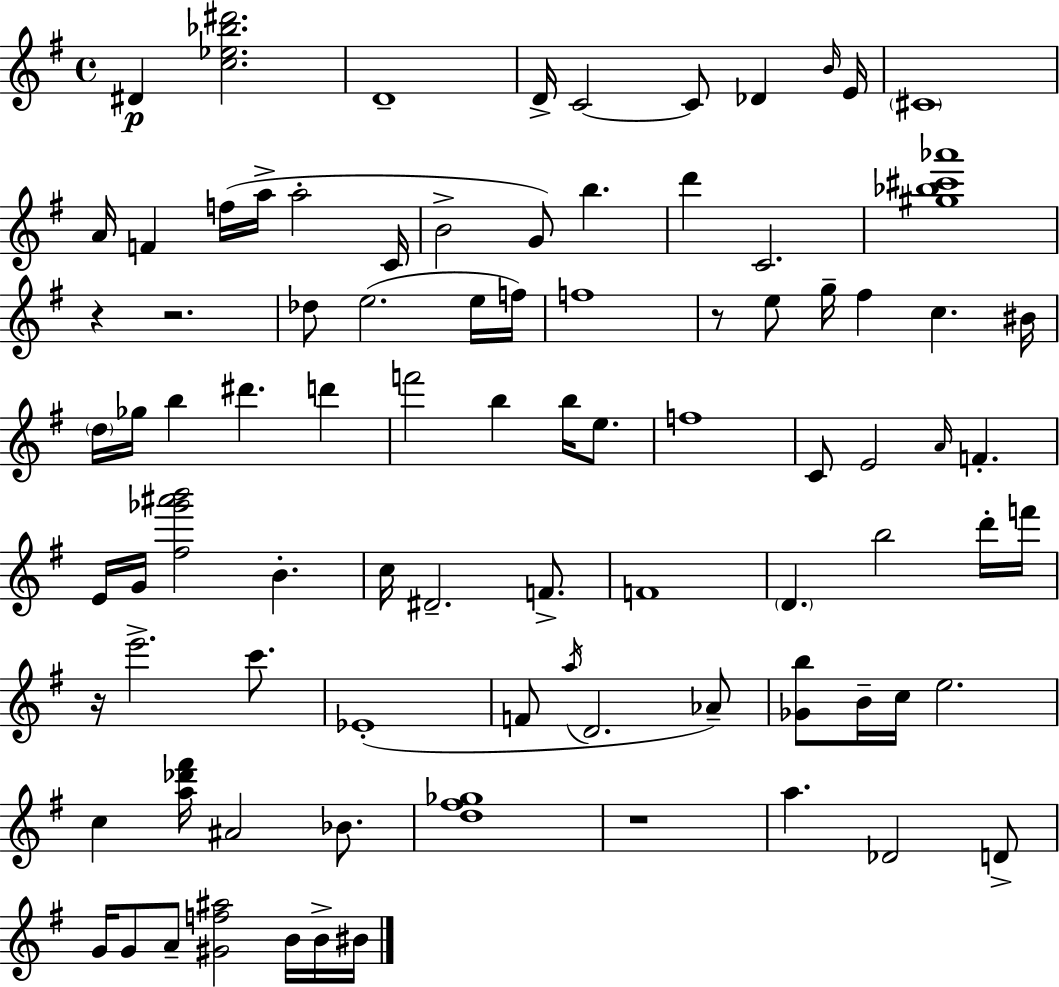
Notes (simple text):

D#4/q [C5,Eb5,Bb5,D#6]/h. D4/w D4/s C4/h C4/e Db4/q {B4/s} E4/s C#4/w A4/s F4/q F5/s A5/s A5/h C4/s B4/h G4/e B5/q. D6/q C4/h. [G#5,Bb5,C#6,Ab6]/w R/q R/h. Db5/e E5/h. E5/s F5/s F5/w R/e E5/e G5/s F#5/q C5/q. B#4/s D5/s Gb5/s B5/q D#6/q. D6/q F6/h B5/q B5/s E5/e. F5/w C4/e E4/h {A4/s} F4/q. E4/s G4/s [F#5,Gb6,A#6,B6]/h B4/q. C5/s D#4/h. F4/e. F4/w D4/q. B5/h D6/s F6/s R/s E6/h. C6/e. Eb4/w F4/e {A5/s} D4/h. Ab4/e [Gb4,B5]/e B4/s C5/s E5/h. C5/q [A5,Db6,F#6]/s A#4/h Bb4/e. [D5,F#5,Gb5]/w R/w A5/q. Db4/h D4/e G4/s G4/e A4/e [G#4,F5,A#5]/h B4/s B4/s B#4/s